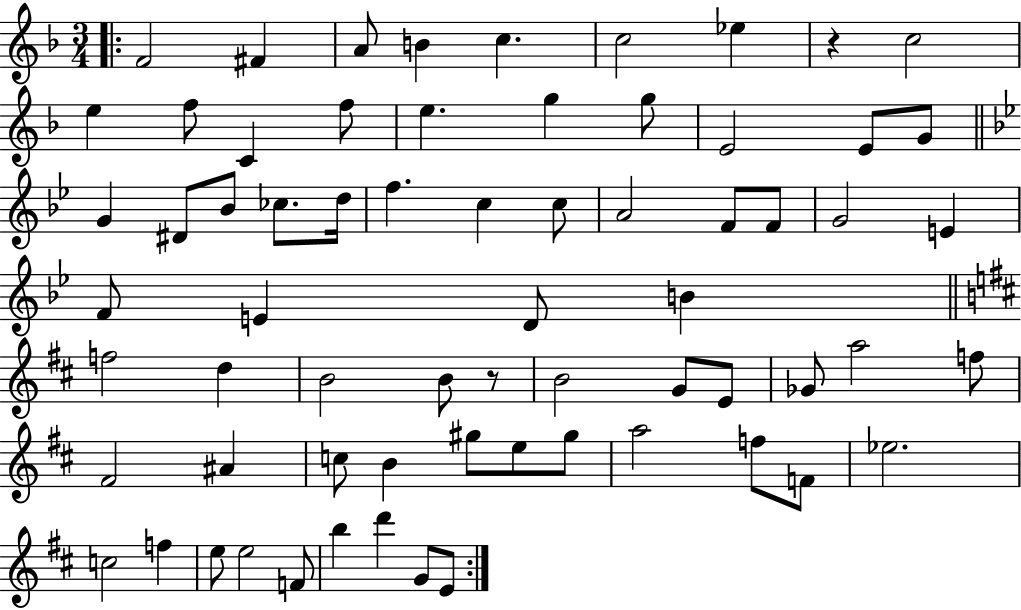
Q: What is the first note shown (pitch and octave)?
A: F4